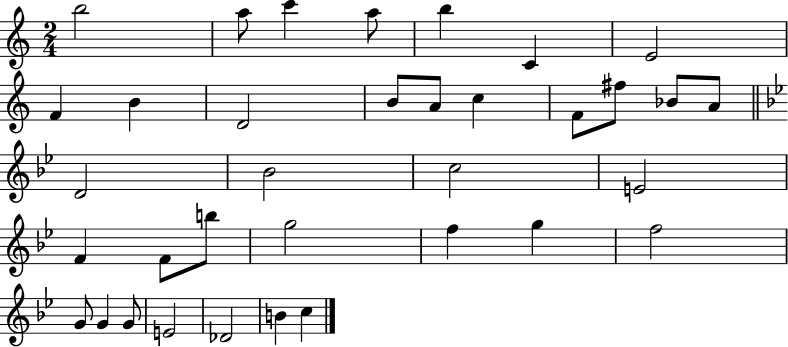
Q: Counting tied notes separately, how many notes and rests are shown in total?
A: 35